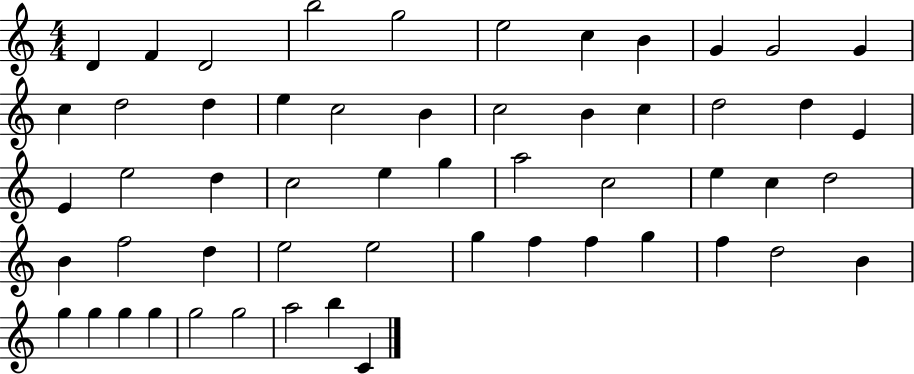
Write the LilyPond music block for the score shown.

{
  \clef treble
  \numericTimeSignature
  \time 4/4
  \key c \major
  d'4 f'4 d'2 | b''2 g''2 | e''2 c''4 b'4 | g'4 g'2 g'4 | \break c''4 d''2 d''4 | e''4 c''2 b'4 | c''2 b'4 c''4 | d''2 d''4 e'4 | \break e'4 e''2 d''4 | c''2 e''4 g''4 | a''2 c''2 | e''4 c''4 d''2 | \break b'4 f''2 d''4 | e''2 e''2 | g''4 f''4 f''4 g''4 | f''4 d''2 b'4 | \break g''4 g''4 g''4 g''4 | g''2 g''2 | a''2 b''4 c'4 | \bar "|."
}